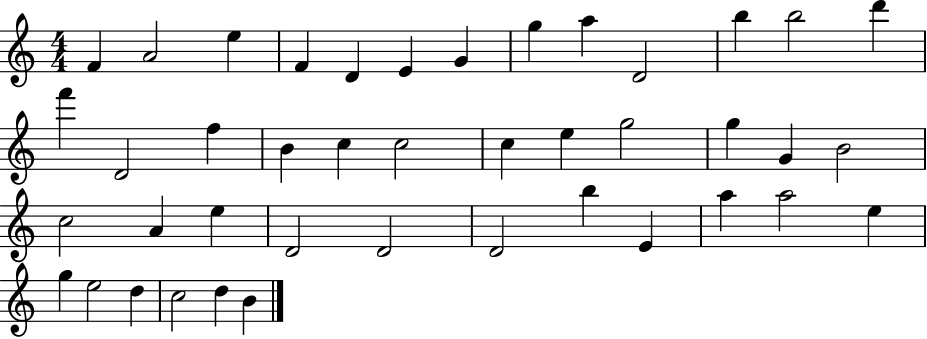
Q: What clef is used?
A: treble